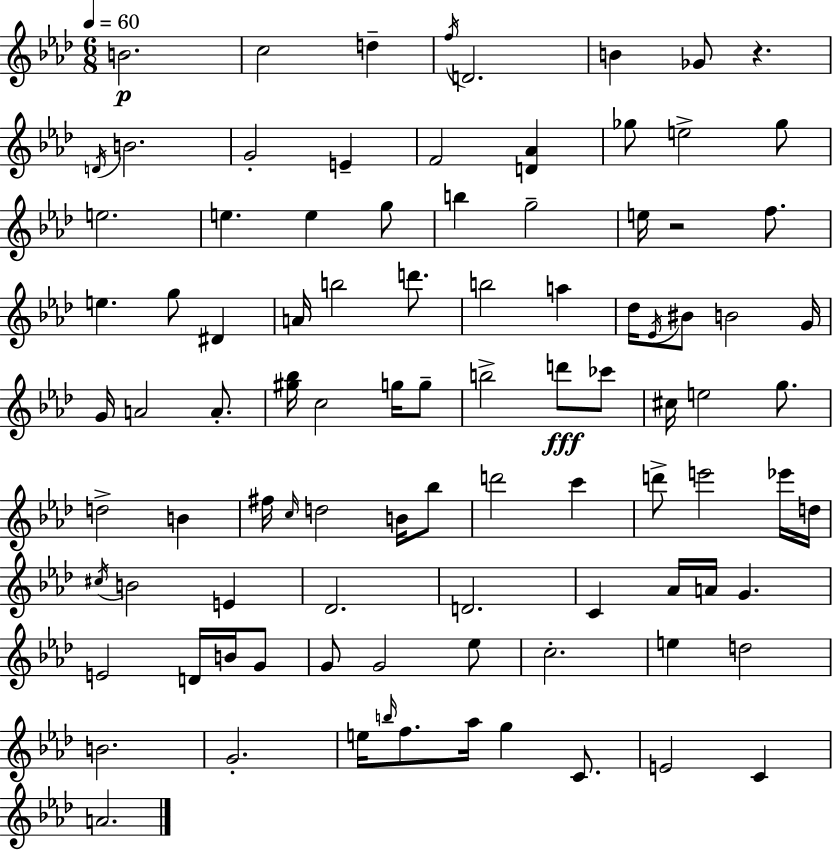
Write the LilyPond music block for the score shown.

{
  \clef treble
  \numericTimeSignature
  \time 6/8
  \key f \minor
  \tempo 4 = 60
  b'2.\p | c''2 d''4-- | \acciaccatura { f''16 } d'2. | b'4 ges'8 r4. | \break \acciaccatura { d'16 } b'2. | g'2-. e'4-- | f'2 <d' aes'>4 | ges''8 e''2-> ges''8 | \break e''2. | e''4. e''4 g''8 | b''4 g''2-- | e''16 r2 f''8. | \break e''4. g''8 dis'4 | a'16 b''2 d'''8. | b''2 a''4 | des''16 \acciaccatura { ees'16 } bis'8 b'2 g'16 | \break g'16 a'2 a'8.-. | <gis'' bes''>16 c''2 g''16 g''8-- | b''2-> d'''8\fff ces'''8 | cis''16 e''2 g''8. | \break d''2-> b'4 | fis''16 \grace { c''16 } d''2 b'16 bes''8 | d'''2 c'''4 | d'''8-> e'''2 ees'''16 d''16 | \break \acciaccatura { cis''16 } b'2 e'4 | des'2. | d'2. | c'4 aes'16 a'16 g'4. | \break e'2 d'16 b'16 g'8 | g'8 g'2 ees''8 | c''2.-. | e''4 d''2 | \break b'2. | g'2.-. | e''16 \grace { b''16 } f''8. aes''16 g''4 c'8. | e'2 c'4 | \break a'2. | \bar "|."
}